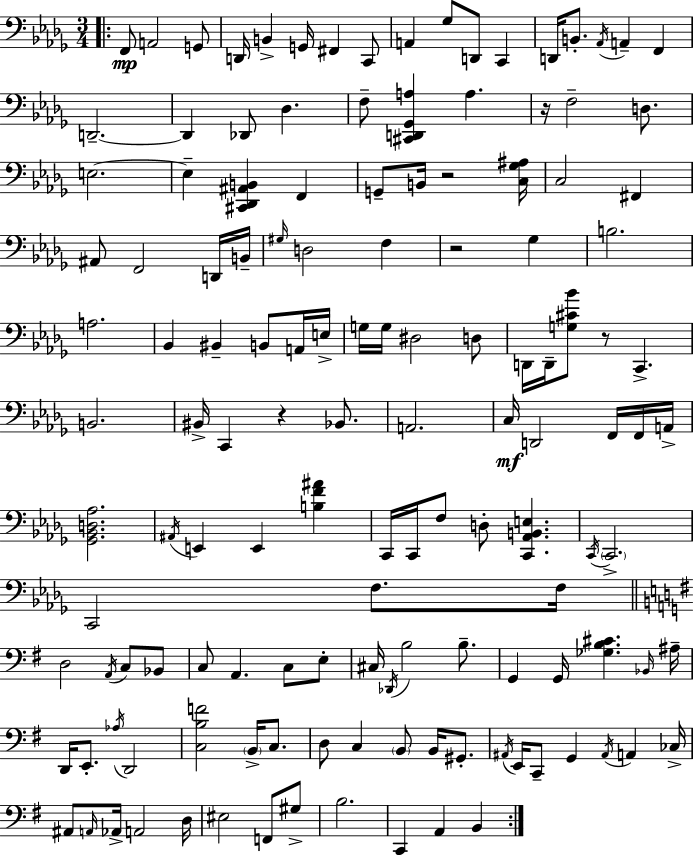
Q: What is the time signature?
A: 3/4